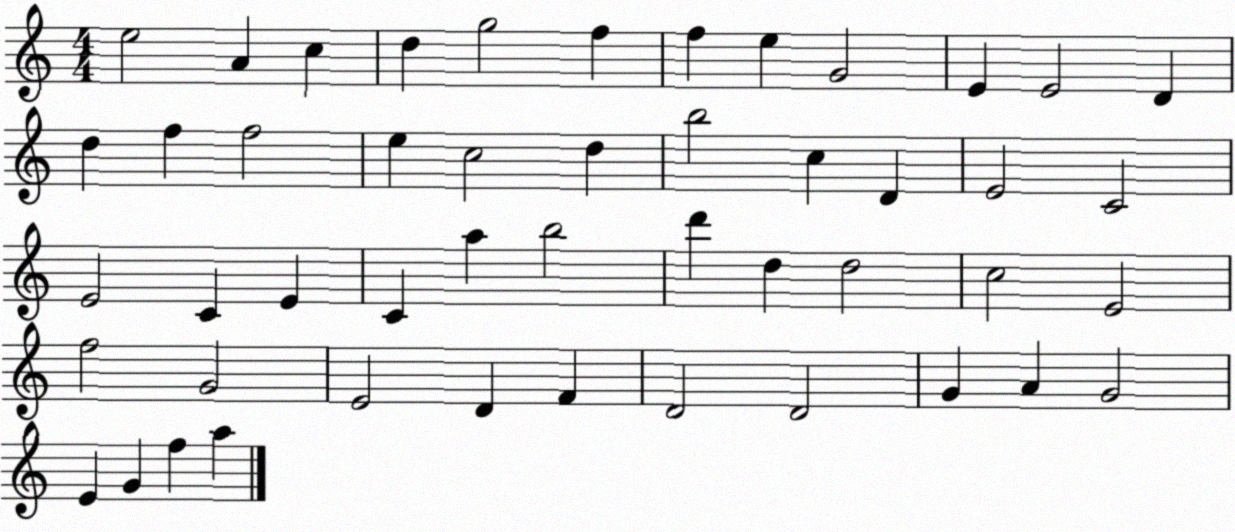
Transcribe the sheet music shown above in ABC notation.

X:1
T:
M:4/4
L:1/8
K:C
e4 A2 c2 | d2 g4 f2 | f2 e2 G4 | E2 E4 D2 |
d2 f2 f4 | e2 c4 d2 | b4 c2 D2 | E4 C4 |
E4 C2 E2 | C2 a2 b4 | d'2 d2 d4 | c4 E4 |
f4 G4 | E4 D2 F2 | D4 D4 | G2 A2 G4 |
E2 G2 f2 a2 |]